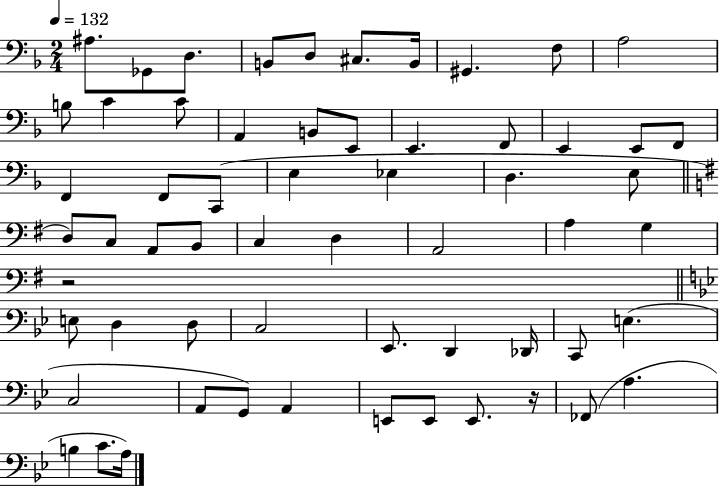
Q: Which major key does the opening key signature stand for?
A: F major